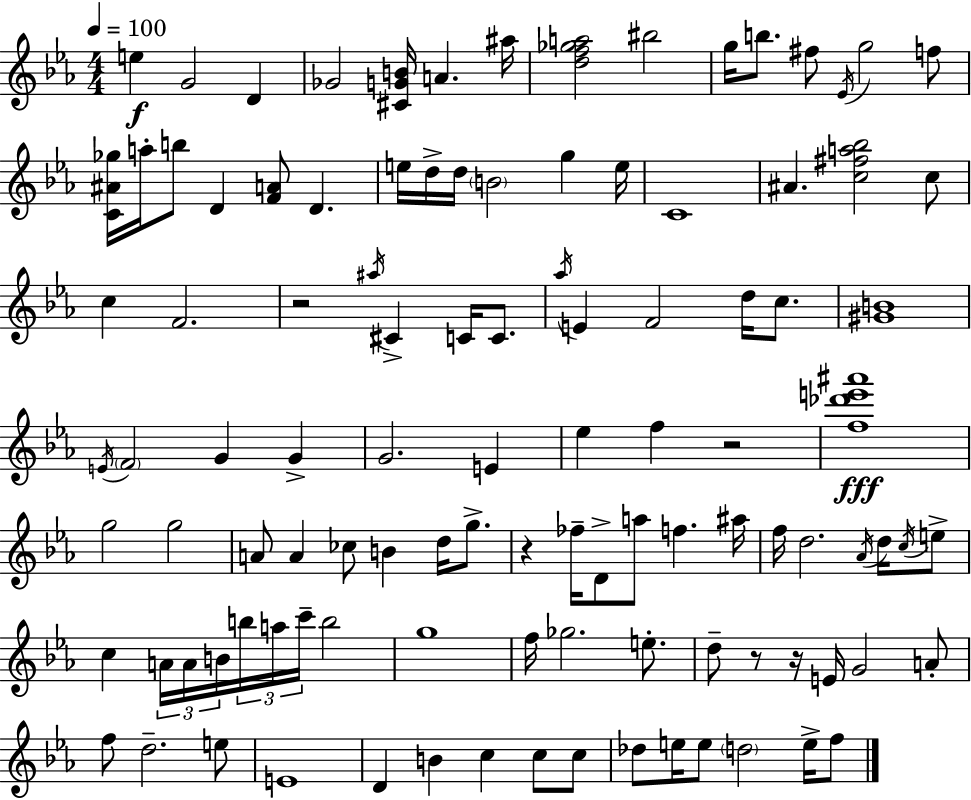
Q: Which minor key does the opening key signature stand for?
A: C minor